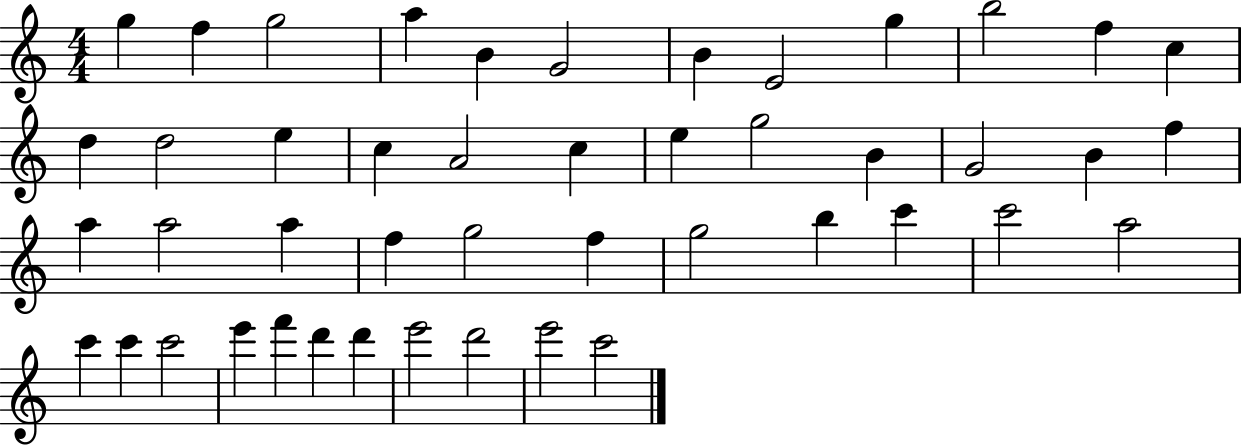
{
  \clef treble
  \numericTimeSignature
  \time 4/4
  \key c \major
  g''4 f''4 g''2 | a''4 b'4 g'2 | b'4 e'2 g''4 | b''2 f''4 c''4 | \break d''4 d''2 e''4 | c''4 a'2 c''4 | e''4 g''2 b'4 | g'2 b'4 f''4 | \break a''4 a''2 a''4 | f''4 g''2 f''4 | g''2 b''4 c'''4 | c'''2 a''2 | \break c'''4 c'''4 c'''2 | e'''4 f'''4 d'''4 d'''4 | e'''2 d'''2 | e'''2 c'''2 | \break \bar "|."
}